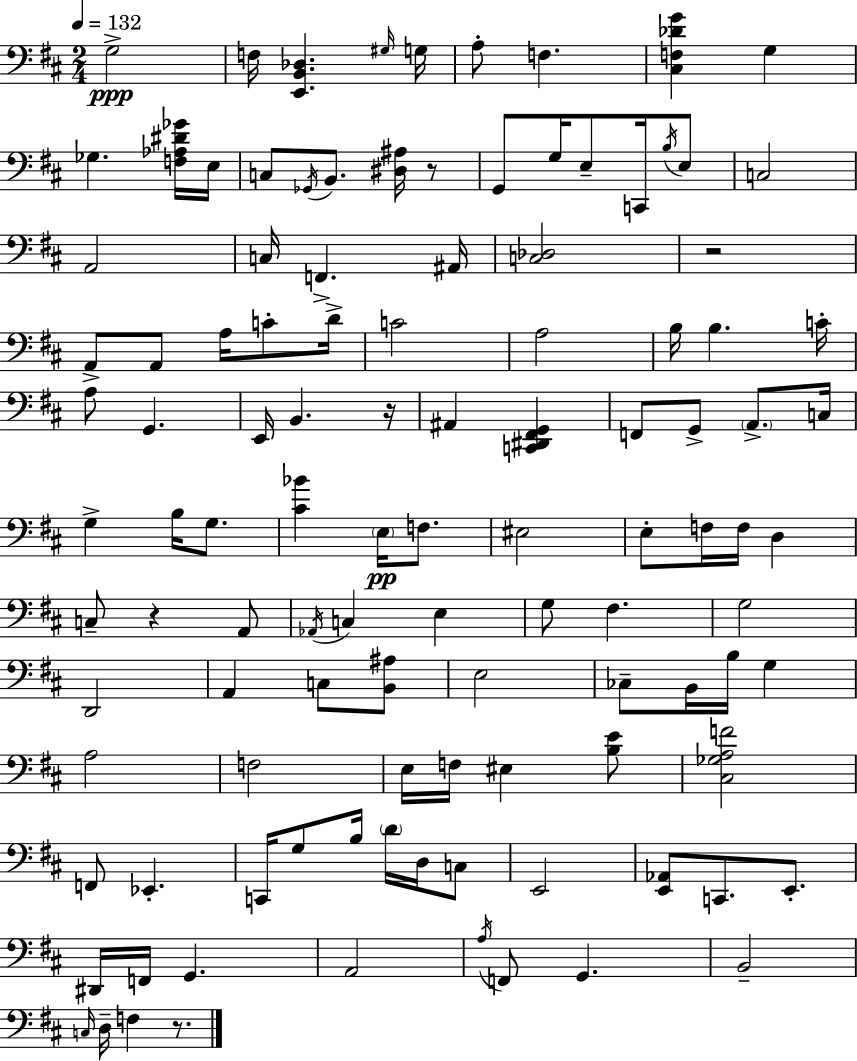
X:1
T:
M:2/4
L:1/8
Q:1/4=132
K:D clef=bass
!ppp!!accent!G,4 | =F,/2 [E,,B,,_D,]3 {^G,/2} =G,/2 | .A, =F,3 | [C,=F,_DG]2 G,2 |
_G,3 [=F,_A,^D_G]/2 E,/2 | =C, {/_G,,/2} B,,3/2 [^D,^A,]/2 z | G,, G,/2 !tenuto!E, =C,,/2 {/B,/2} E, | =C,4 |
A,,4 | =C,/2 !accent!=F,,3 ^A,,/2 | [=C,_D,]4 | z4 |
!accent!A,, A,, A,/2 .=C !accent!D/2 | =C4 | A,4 | B,/2 B,3 .=C/2 |
A, G,,3 | E,,/2 B,,3 z/2 | ^A,,2 [=C,,^D,,F,,G,,]2 | =F,, !accent!G,, !accent!A,,3/2 =C,/2 |
!accent!G,2 B,/2 G,3/2 | [C_B]2 !pp!E,/2 =F,3/2 | ^E,4 | .E, =F,/2 =F,/2 D,2 |
!tenuto!=C, z2 A,, | {/_A,,/2} =C,2 E,2 | G, F,3 | G,4 |
D,,4 | A,,2 =C, [B,,^A,] | E,4 | !tenuto!_C, B,,/2 B,/2 G,2 |
A,4 | =F,4 | E,/2 =F,/2 ^E,2 [B,=E] | [C,_G,A,=F]4 |
=F,, ._E,,3 | =C,,/2 G, B,/2 D/2 D,/2 =C, | E,,4 | [E,,_A,,] =C,,3/2 .E,,3/2 |
^D,,/2 =F,,/2 G,,3 | A,,4 | {/A,/2} =F,, G,,3 | !tenuto!B,,4 |
{=C,/2} !tenuto!D,/2 =F,2 z3/2 |]